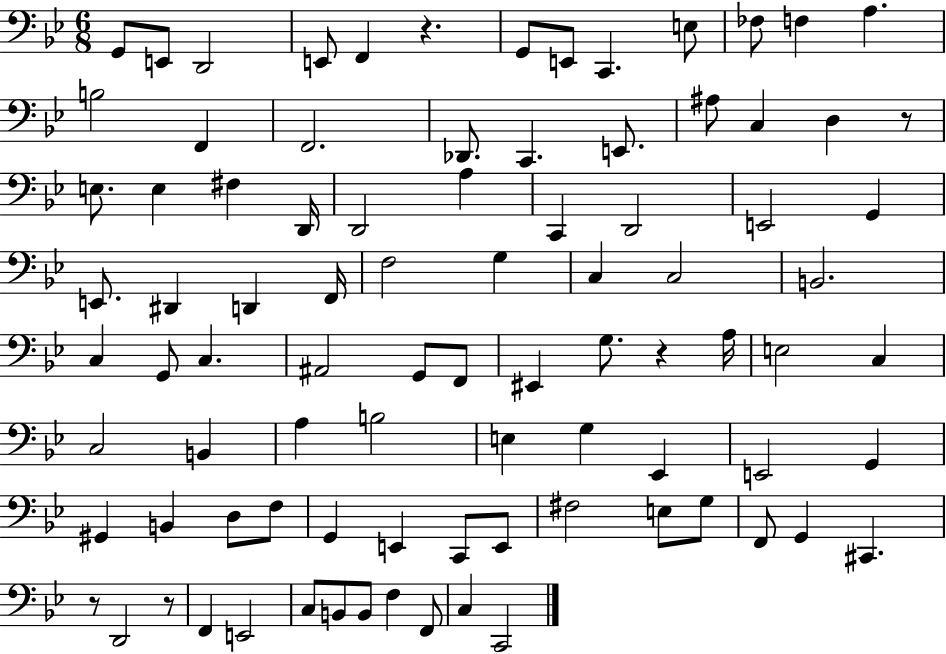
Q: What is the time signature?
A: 6/8